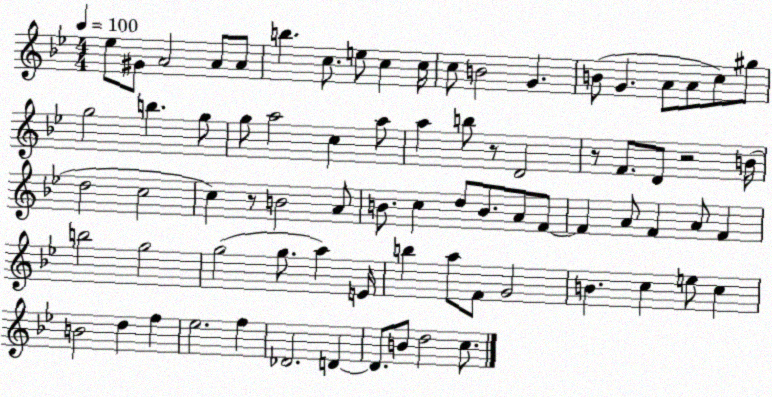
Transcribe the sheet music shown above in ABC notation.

X:1
T:
M:4/4
L:1/8
Q:1/4=100
K:Bb
e ^G A4 A A | =b3 c3/2 =e c2 c/2 | c =B4 G3 | (=B G3 A A c) ^g |
g4 =b3 g | g a4 c2 a | a2 =b z D4 | z F3/2 D z4 (=B/2 |
d4 c4 | c2) z =B4 A | =B3/2 c2 d =B3/2 A F- | F2 A F2 A F2 |
=b4 g4 | (g4 g3/2 a2) =E/2 | =b2 a F G4 | =B3 c2 =e c2 |
=B4 d2 f2 | e6 f2 | _D6 =D2- | D3/2 =B d4 c3/2 |]